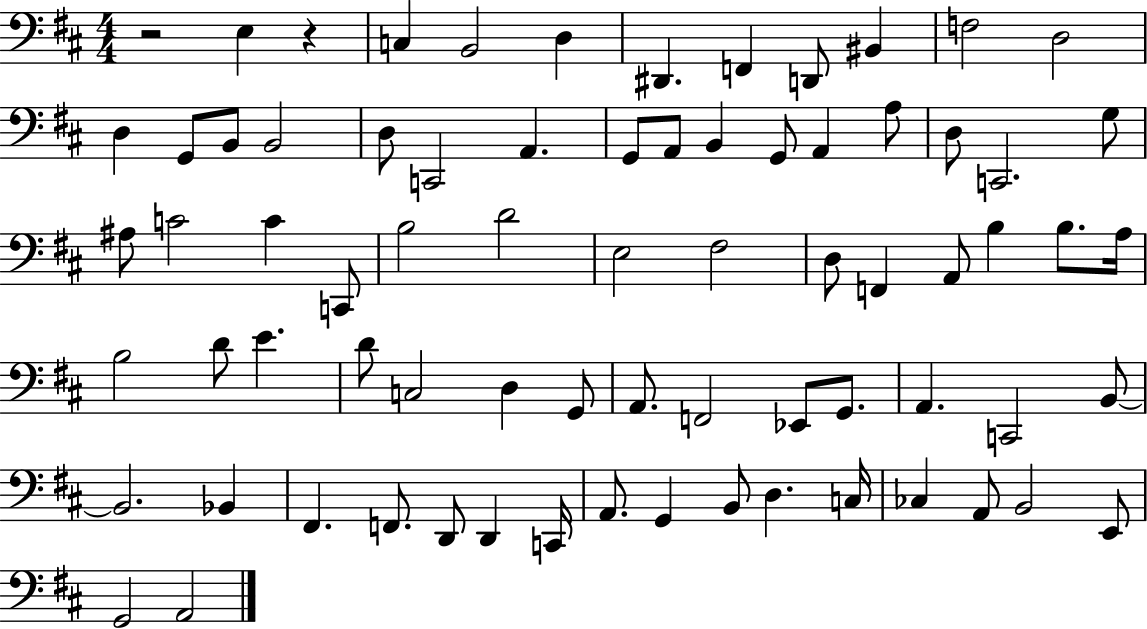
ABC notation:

X:1
T:
M:4/4
L:1/8
K:D clef=bass
z4 E,2 z2 | =C,2 B,,4 D,2 | ^D,,3 =F,,2 =D,, ^B,,2 | =F,4 D,4 |
D,2 G,, B,, B,,4 | D, =C,,4 A,,3 | G,, A,, B,,2 G,, A,,2 A, | D, =C,,6 G, |
^A, =C4 =C2 =C,, | B,4 D4 | E,4 F,4 | D, =F,,2 A,, B,2 B,3/2 A,/2 |
B,4 D E3 | D =C,4 D,2 G,, | A,,3/2 =F,,4 _E,, G,,3/2 | A,,3 =C,,4 B,,- |
B,,6 _B,,2 | F,,3 =F,,3/2 D,, D,,2 =C,,/2 | A,,3/2 G,,2 B,, D,3 =C,/2 | _C,2 A,, B,,4 E,, |
G,,4 A,,4 |]